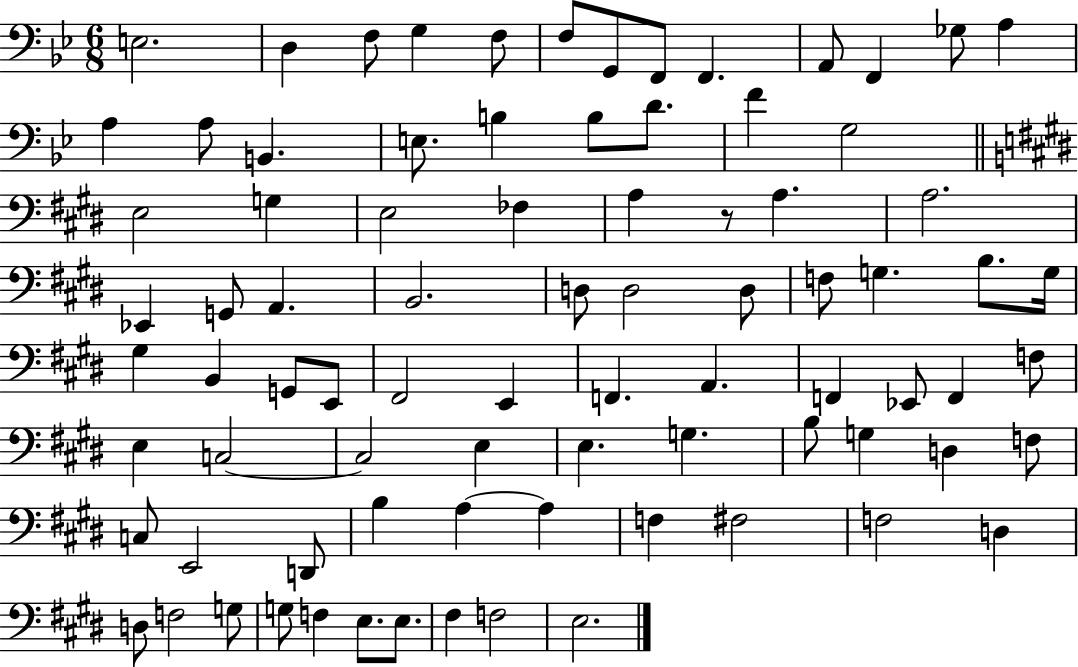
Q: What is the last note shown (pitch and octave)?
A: E3